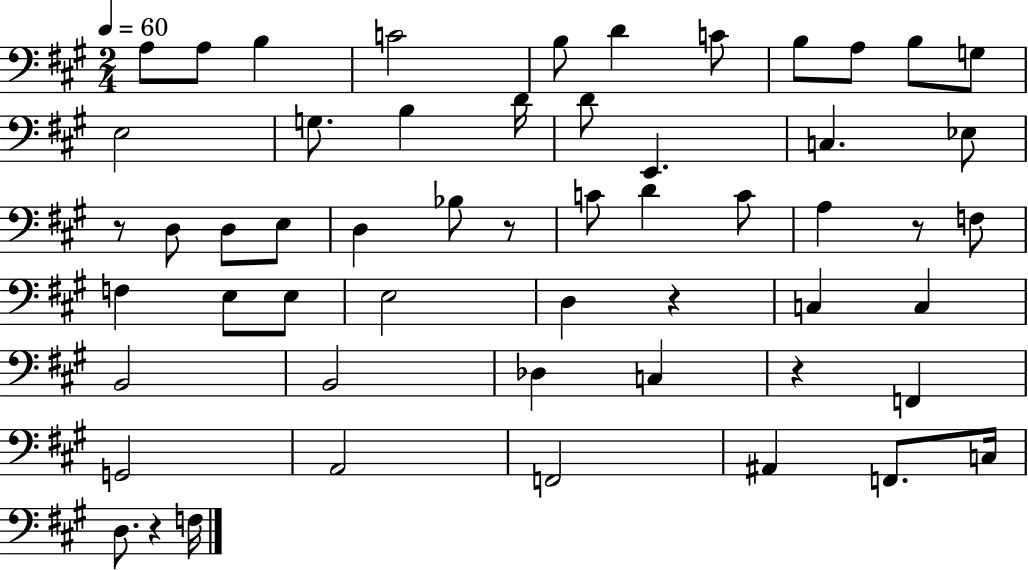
A3/e A3/e B3/q C4/h B3/e D4/q C4/e B3/e A3/e B3/e G3/e E3/h G3/e. B3/q D4/s D4/e E2/q. C3/q. Eb3/e R/e D3/e D3/e E3/e D3/q Bb3/e R/e C4/e D4/q C4/e A3/q R/e F3/e F3/q E3/e E3/e E3/h D3/q R/q C3/q C3/q B2/h B2/h Db3/q C3/q R/q F2/q G2/h A2/h F2/h A#2/q F2/e. C3/s D3/e. R/q F3/s